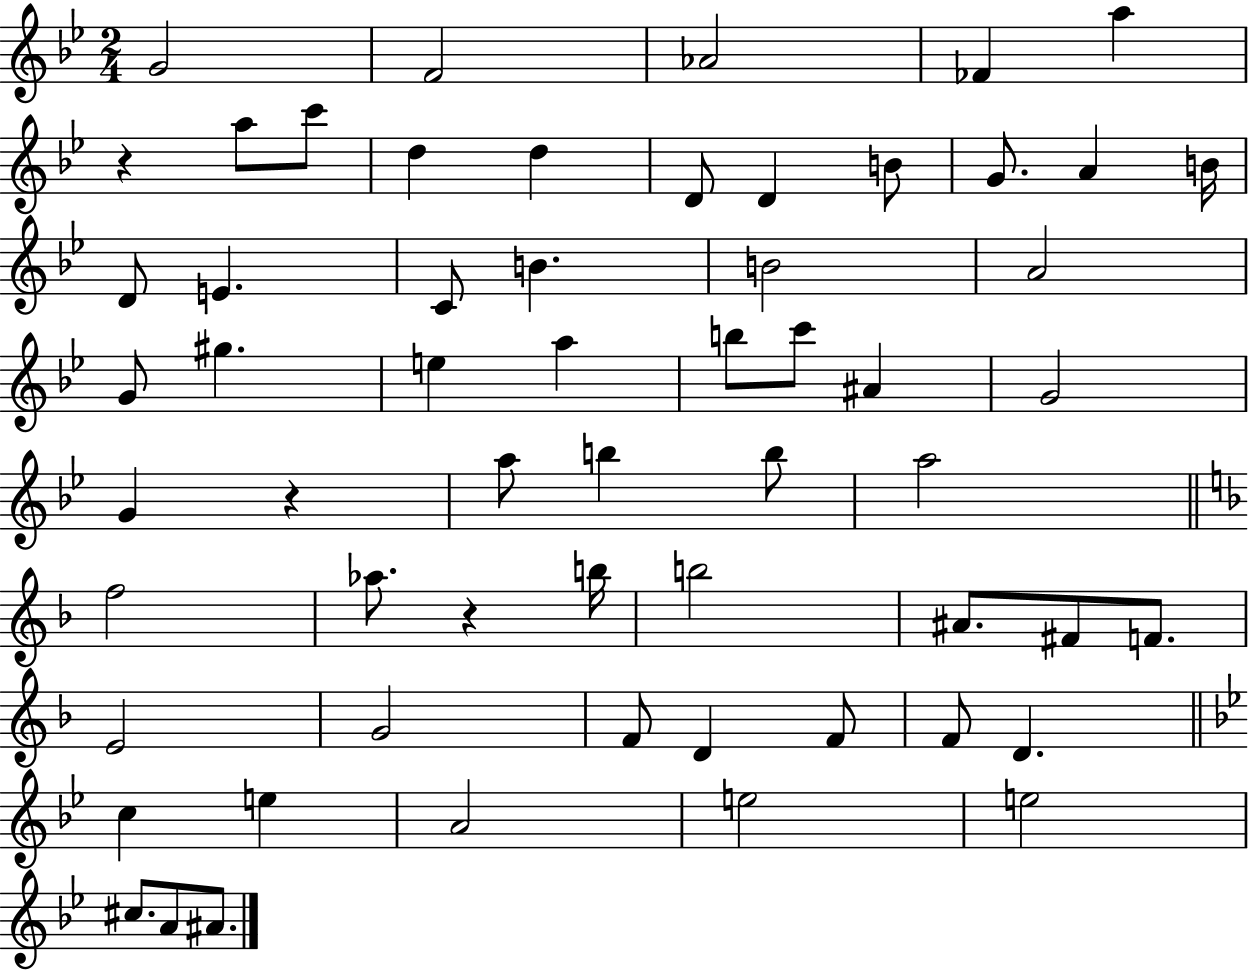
{
  \clef treble
  \numericTimeSignature
  \time 2/4
  \key bes \major
  g'2 | f'2 | aes'2 | fes'4 a''4 | \break r4 a''8 c'''8 | d''4 d''4 | d'8 d'4 b'8 | g'8. a'4 b'16 | \break d'8 e'4. | c'8 b'4. | b'2 | a'2 | \break g'8 gis''4. | e''4 a''4 | b''8 c'''8 ais'4 | g'2 | \break g'4 r4 | a''8 b''4 b''8 | a''2 | \bar "||" \break \key d \minor f''2 | aes''8. r4 b''16 | b''2 | ais'8. fis'8 f'8. | \break e'2 | g'2 | f'8 d'4 f'8 | f'8 d'4. | \break \bar "||" \break \key bes \major c''4 e''4 | a'2 | e''2 | e''2 | \break cis''8. a'8 ais'8. | \bar "|."
}